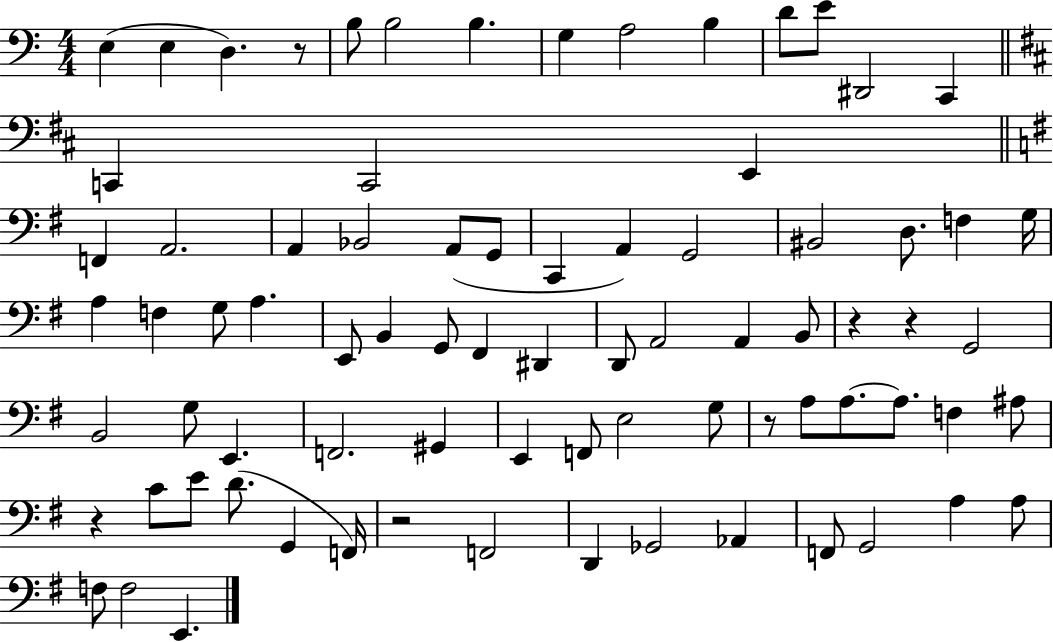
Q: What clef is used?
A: bass